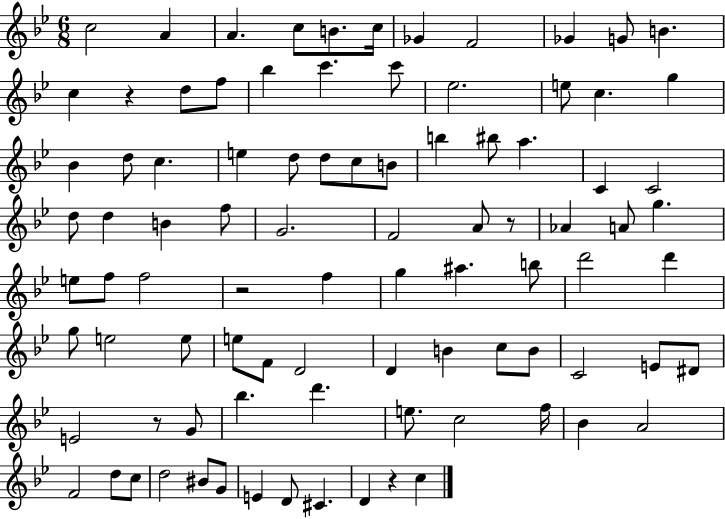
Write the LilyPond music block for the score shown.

{
  \clef treble
  \numericTimeSignature
  \time 6/8
  \key bes \major
  c''2 a'4 | a'4. c''8 b'8. c''16 | ges'4 f'2 | ges'4 g'8 b'4. | \break c''4 r4 d''8 f''8 | bes''4 c'''4. c'''8 | ees''2. | e''8 c''4. g''4 | \break bes'4 d''8 c''4. | e''4 d''8 d''8 c''8 b'8 | b''4 bis''8 a''4. | c'4 c'2 | \break d''8 d''4 b'4 f''8 | g'2. | f'2 a'8 r8 | aes'4 a'8 g''4. | \break e''8 f''8 f''2 | r2 f''4 | g''4 ais''4. b''8 | d'''2 d'''4 | \break g''8 e''2 e''8 | e''8 f'8 d'2 | d'4 b'4 c''8 b'8 | c'2 e'8 dis'8 | \break e'2 r8 g'8 | bes''4. d'''4. | e''8. c''2 f''16 | bes'4 a'2 | \break f'2 d''8 c''8 | d''2 bis'8 g'8 | e'4 d'8 cis'4. | d'4 r4 c''4 | \break \bar "|."
}